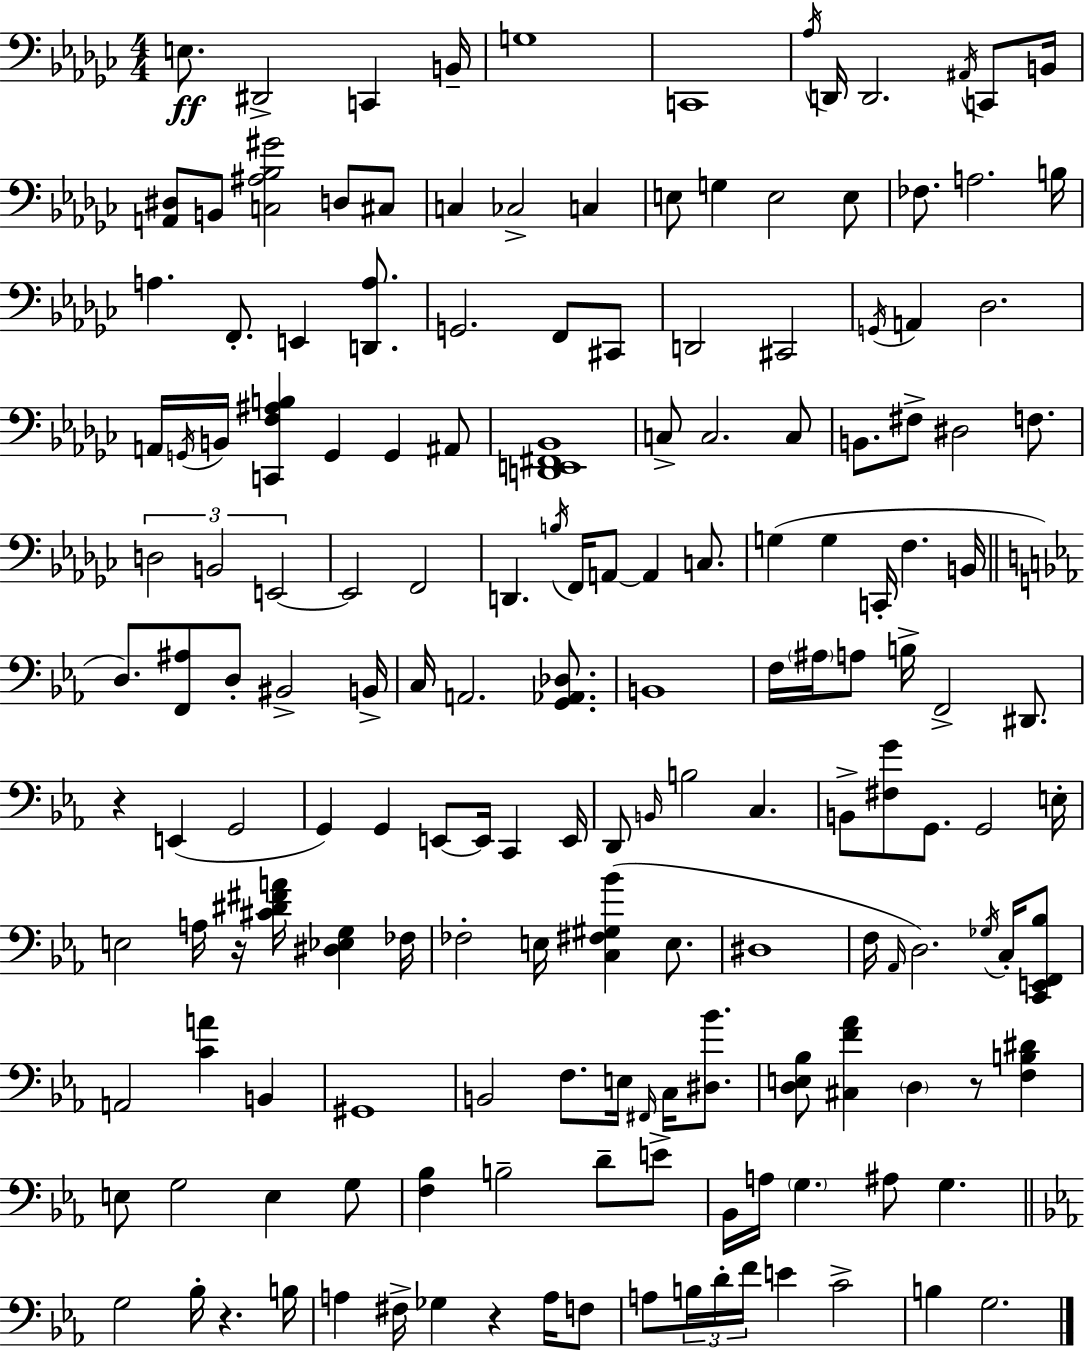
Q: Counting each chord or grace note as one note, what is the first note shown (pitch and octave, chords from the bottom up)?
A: E3